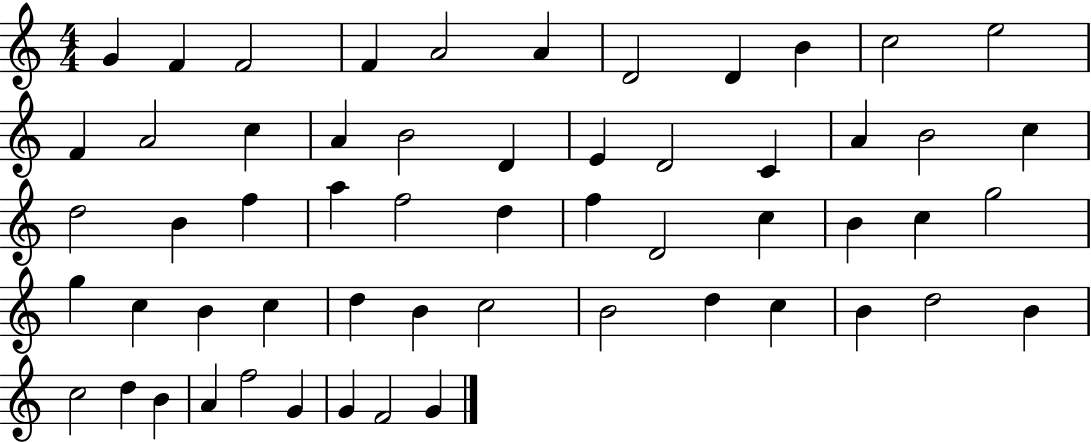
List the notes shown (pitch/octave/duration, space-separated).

G4/q F4/q F4/h F4/q A4/h A4/q D4/h D4/q B4/q C5/h E5/h F4/q A4/h C5/q A4/q B4/h D4/q E4/q D4/h C4/q A4/q B4/h C5/q D5/h B4/q F5/q A5/q F5/h D5/q F5/q D4/h C5/q B4/q C5/q G5/h G5/q C5/q B4/q C5/q D5/q B4/q C5/h B4/h D5/q C5/q B4/q D5/h B4/q C5/h D5/q B4/q A4/q F5/h G4/q G4/q F4/h G4/q